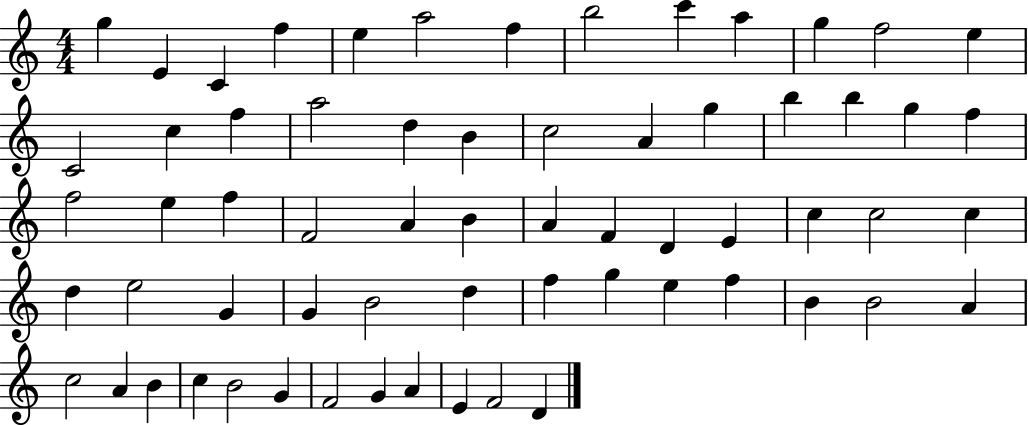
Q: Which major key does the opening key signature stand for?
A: C major